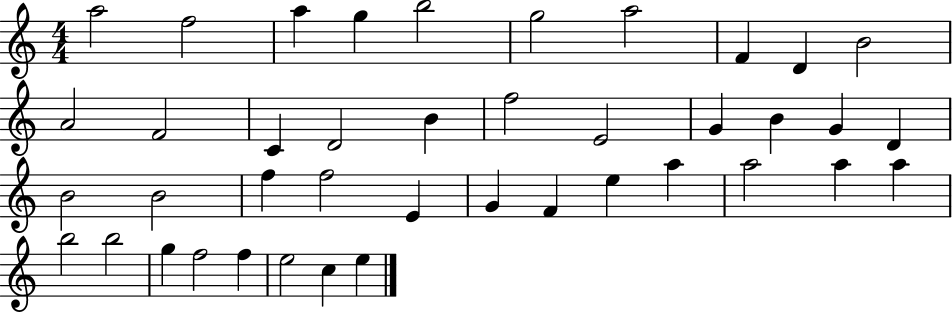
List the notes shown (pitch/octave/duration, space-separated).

A5/h F5/h A5/q G5/q B5/h G5/h A5/h F4/q D4/q B4/h A4/h F4/h C4/q D4/h B4/q F5/h E4/h G4/q B4/q G4/q D4/q B4/h B4/h F5/q F5/h E4/q G4/q F4/q E5/q A5/q A5/h A5/q A5/q B5/h B5/h G5/q F5/h F5/q E5/h C5/q E5/q